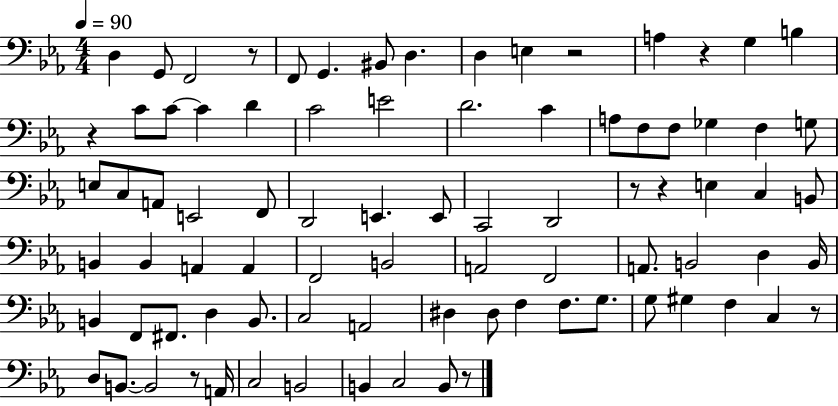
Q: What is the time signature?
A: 4/4